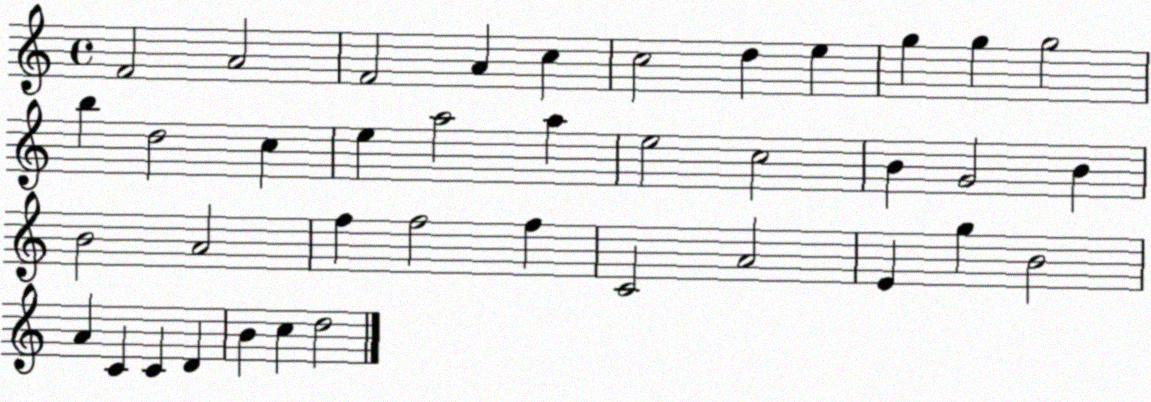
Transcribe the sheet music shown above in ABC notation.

X:1
T:
M:C
L:1/8
K:C
F4 A4 | F4 A2 c2 | c4 d2 e2 | g2 g2 g4 |
b2 d4 c2 | e2 a4 a2 | e4 c4 | B2 G4 B2 |
B4 A4 | f2 f4 f2 | C4 A4 | E2 g2 B4 |
A2 C2 C2 D2 | B2 c2 d4 |]